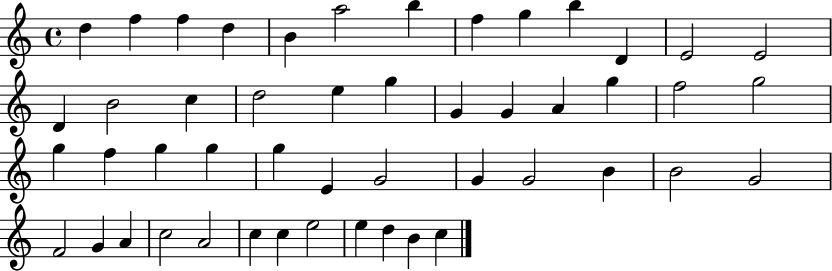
D5/q F5/q F5/q D5/q B4/q A5/h B5/q F5/q G5/q B5/q D4/q E4/h E4/h D4/q B4/h C5/q D5/h E5/q G5/q G4/q G4/q A4/q G5/q F5/h G5/h G5/q F5/q G5/q G5/q G5/q E4/q G4/h G4/q G4/h B4/q B4/h G4/h F4/h G4/q A4/q C5/h A4/h C5/q C5/q E5/h E5/q D5/q B4/q C5/q